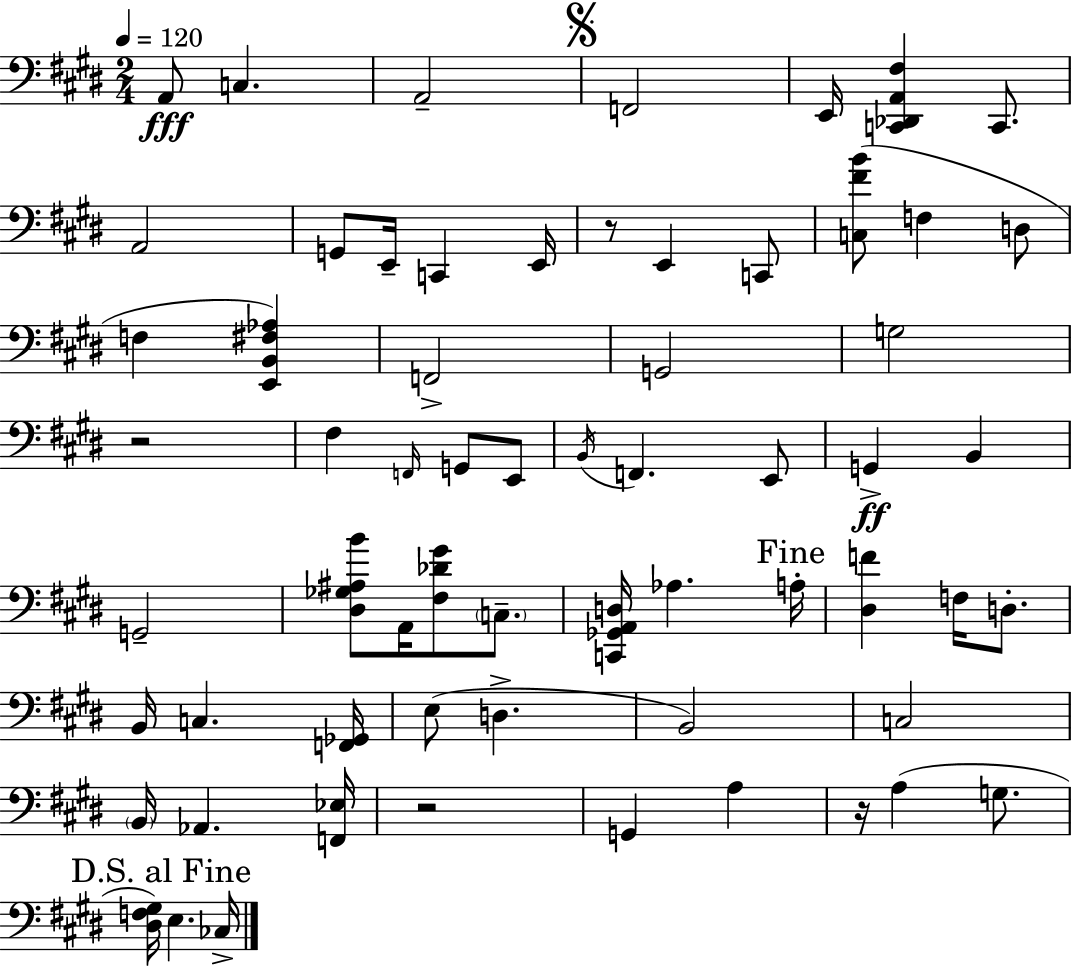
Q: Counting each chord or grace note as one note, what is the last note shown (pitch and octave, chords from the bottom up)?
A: Cb3